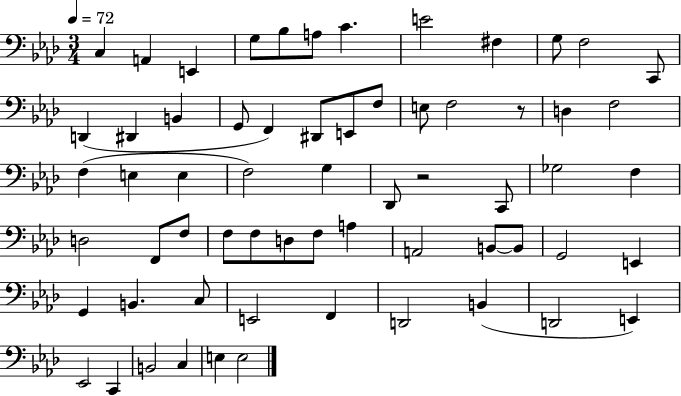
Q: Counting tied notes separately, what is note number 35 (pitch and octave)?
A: F2